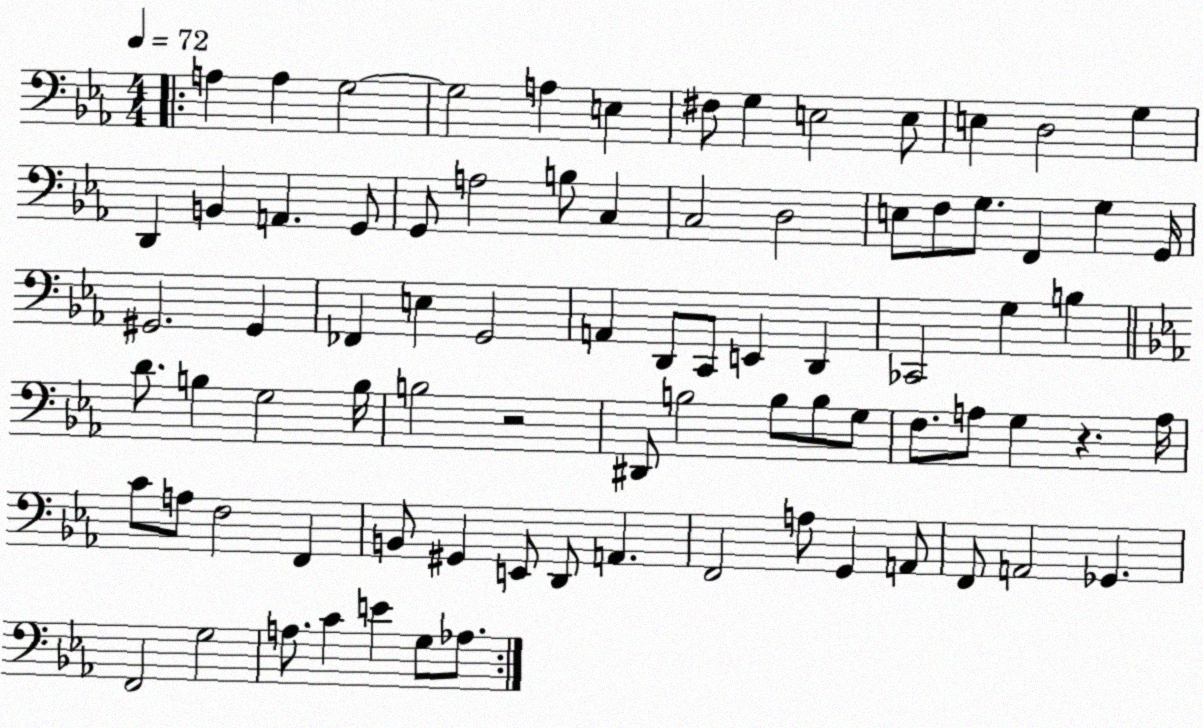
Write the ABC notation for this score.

X:1
T:
M:4/4
L:1/8
Q:1/4=72
K:Eb clef=bass
|: =A,2 =A,2 G,4- | G,4 =A,2 =E,2 | ^F, G,2 =E,4 =E, | =E,2 D,4 G,2 |
D,,2 =B,,2 =A,,3 G,, | G,, =A,4 =B, C,2 | C,4 D,4 | =E, F, G,3/2 F,,2 G,2 G,,/2 |
^G,,6 ^G,,2 | _F,,2 =E,2 G,,4 | =A,,2 D,, C,, =E,,2 D,,2 | _C,,4 G,2 =B,2 ||
K:Eb clef=bass
D3/2 =B,2 G,4 =B,/2 | =B,4 z4 | ^D,, =B,4 =B, =B, G, | F,3/2 =A, G,2 z3 =A,/2 |
C =A, F,4 F,,2 | =B,, ^G,,2 =E,, D,, =A,,3 | F,,4 =A, G,,2 =A,, | F,, =A,,4 _G,,3 |
F,,4 G,4 | =A,3/2 C2 =E2 G, _A,3/2 :|